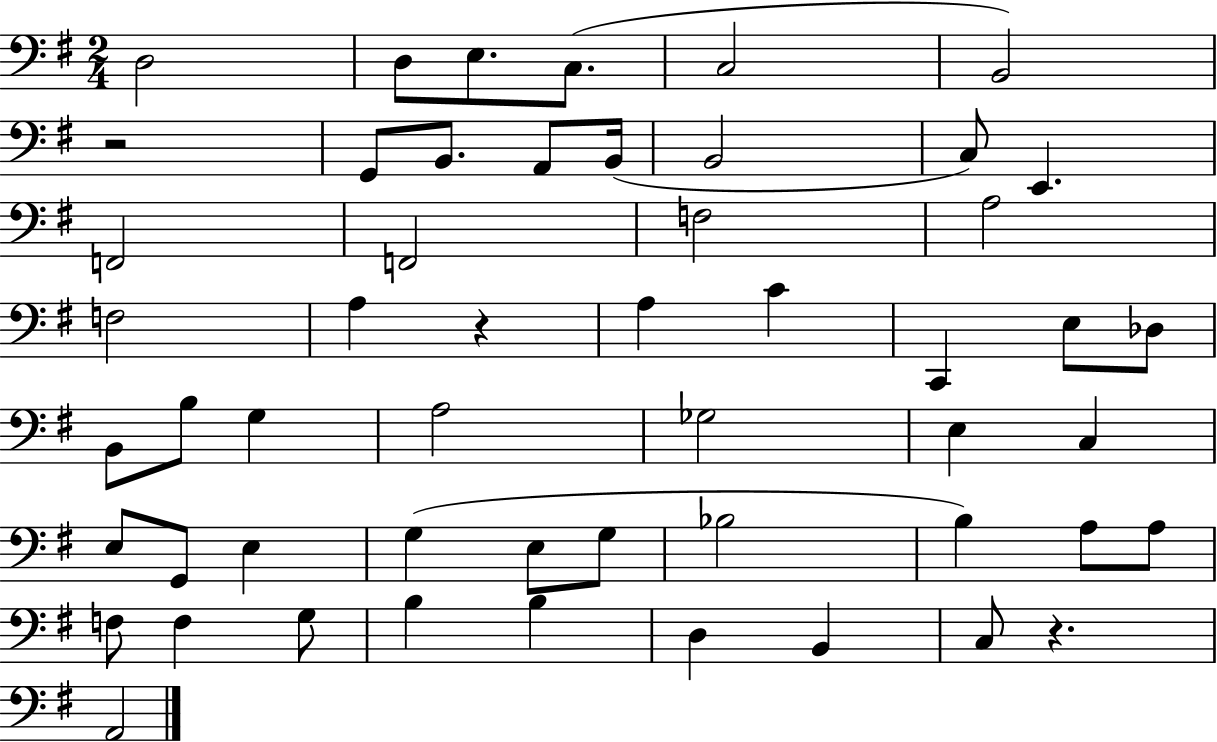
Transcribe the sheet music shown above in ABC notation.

X:1
T:
M:2/4
L:1/8
K:G clef=bass
D,4 | D, E,3/2 (C,3/2 | C,4 | B,,4) |
z4 | G,, B,,3/2 A,, (B,,/2 | B,,4 | C,) E,,3 |
=F,,4 | =F,,4 | =F,4 | A,4 |
=F,4 | A,2 z2 | A,2 C2 | C,,2 E, _D, |
B,, B, G,2 | A,4 | _G,4 | E,2 C,2 |
E, G,, E,2 | (G,2 E, G, | _B,4 | B,2) A, A, |
=F, =F,2 G, | B,2 B,2 | D,2 B,,2 | C, z3 |
A,,4 |]